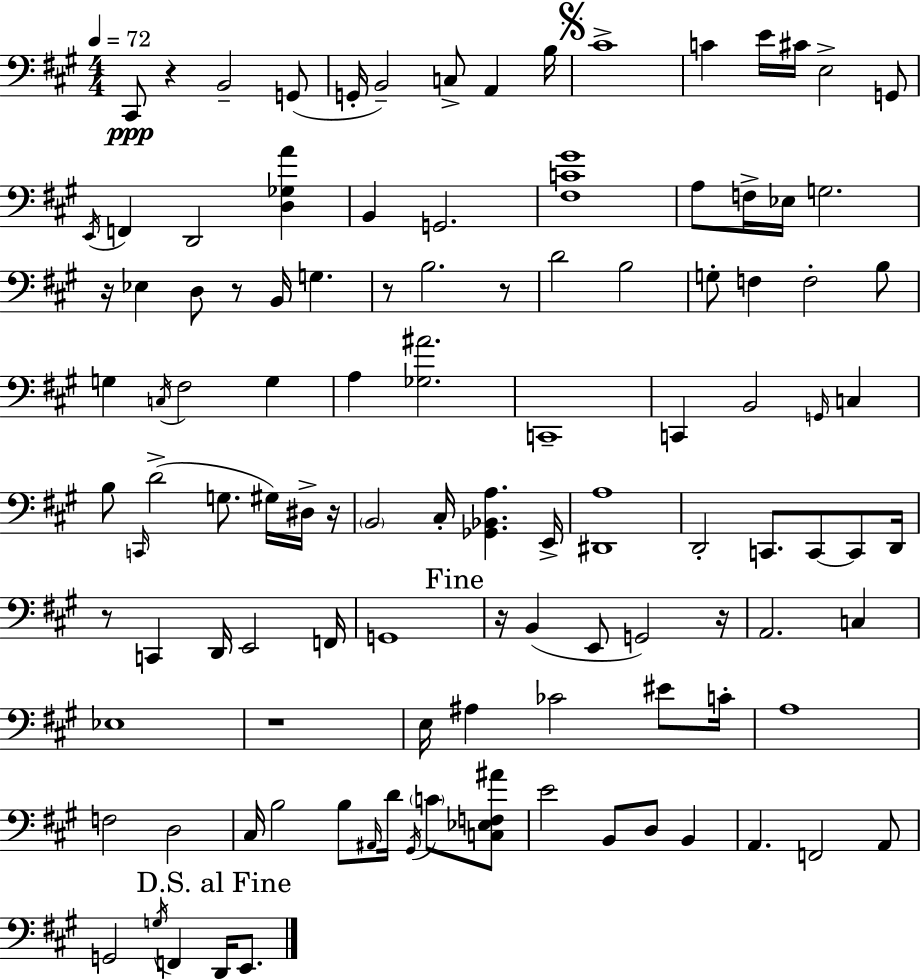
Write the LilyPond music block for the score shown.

{
  \clef bass
  \numericTimeSignature
  \time 4/4
  \key a \major
  \tempo 4 = 72
  cis,8\ppp r4 b,2-- g,8( | g,16-. b,2--) c8-> a,4 b16 | \mark \markup { \musicglyph "scripts.segno" } cis'1-> | c'4 e'16 cis'16 e2-> g,8 | \break \acciaccatura { e,16 } f,4 d,2 <d ges a'>4 | b,4 g,2. | <fis c' gis'>1 | a8 f16-> ees16 g2. | \break r16 ees4 d8 r8 b,16 g4. | r8 b2. r8 | d'2 b2 | g8-. f4 f2-. b8 | \break g4 \acciaccatura { c16 } fis2 g4 | a4 <ges ais'>2. | c,1-- | c,4 b,2 \grace { g,16 } c4 | \break b8 \grace { c,16 }( d'2-> g8. gis16) dis16-> r16 | \parenthesize b,2 cis16-. <ges, bes, a>4. e,16-> | <dis, a>1 | d,2-. c,8. c,8~ c,8 d,16 | \break r8 c,4 d,16 e,2 f,16 | g,1 | \once \override Score.RehearsalMark.break-visibility = #begin-of-line-invisible \once \override Score.RehearsalMark.self-alignment-X = #RIGHT \mark "Fine" r16 b,4( e,8 g,2) r16 | a,2. c4 | \break ees1 | r1 | e16 ais4 ces'2 eis'8 c'16-. | a1 | \break f2 d2 | cis16 b2 b8 \grace { ais,16 } d'16 \acciaccatura { gis,16 } \parenthesize c'8 <c ees f ais'>8 | e'2 b,8 d8 b,4 | a,4. f,2 a,8 | \break g,2 \acciaccatura { g16 } f,4 d,16 e,8. | \once \override Score.RehearsalMark.break-visibility = #begin-of-line-invisible \once \override Score.RehearsalMark.self-alignment-X = #RIGHT \mark "D.S. al Fine" \bar "|."
}